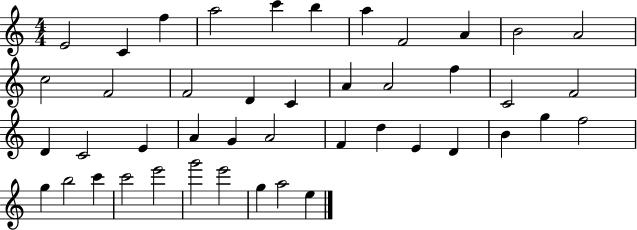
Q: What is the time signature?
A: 4/4